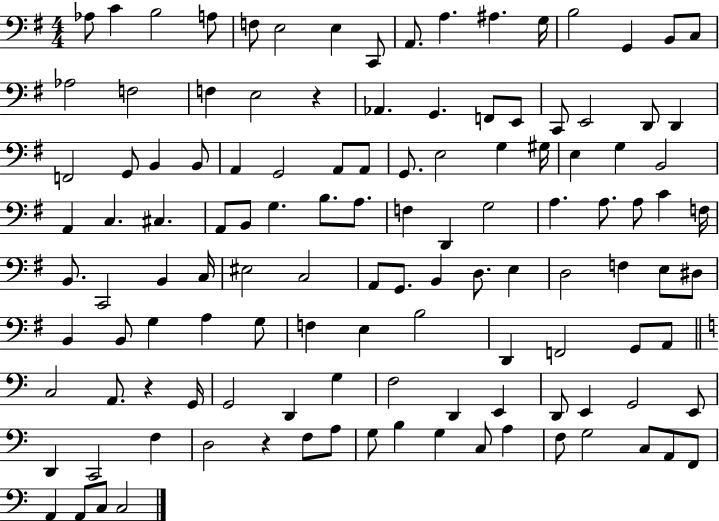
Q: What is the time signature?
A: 4/4